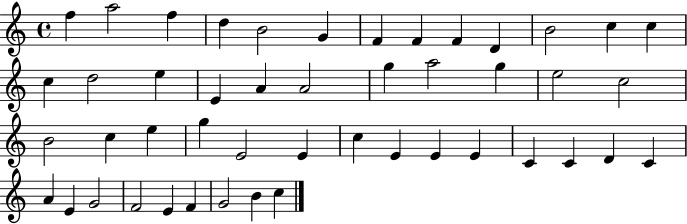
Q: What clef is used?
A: treble